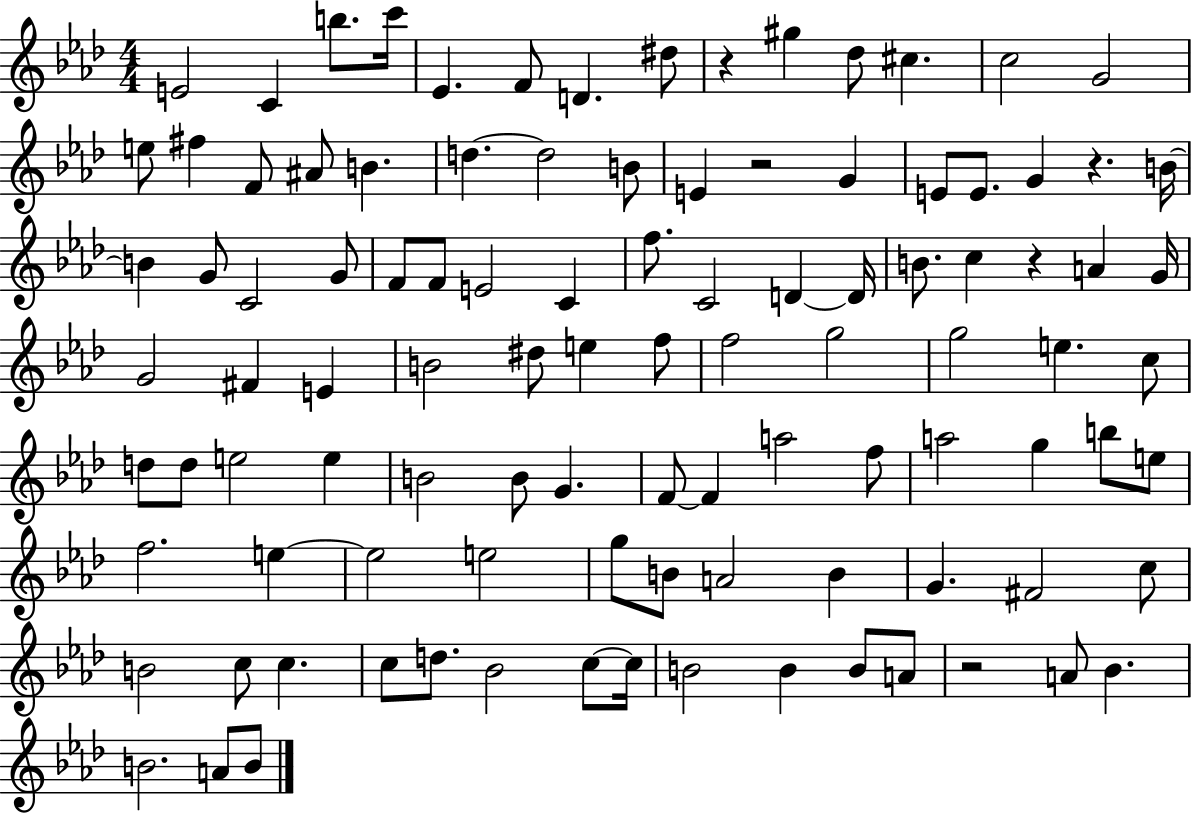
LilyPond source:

{
  \clef treble
  \numericTimeSignature
  \time 4/4
  \key aes \major
  e'2 c'4 b''8. c'''16 | ees'4. f'8 d'4. dis''8 | r4 gis''4 des''8 cis''4. | c''2 g'2 | \break e''8 fis''4 f'8 ais'8 b'4. | d''4.~ d''2 b'8 | e'4 r2 g'4 | e'8 e'8. g'4 r4. b'16~ | \break b'4 g'8 c'2 g'8 | f'8 f'8 e'2 c'4 | f''8. c'2 d'4~ d'16 | b'8. c''4 r4 a'4 g'16 | \break g'2 fis'4 e'4 | b'2 dis''8 e''4 f''8 | f''2 g''2 | g''2 e''4. c''8 | \break d''8 d''8 e''2 e''4 | b'2 b'8 g'4. | f'8~ f'4 a''2 f''8 | a''2 g''4 b''8 e''8 | \break f''2. e''4~ | e''2 e''2 | g''8 b'8 a'2 b'4 | g'4. fis'2 c''8 | \break b'2 c''8 c''4. | c''8 d''8. bes'2 c''8~ c''16 | b'2 b'4 b'8 a'8 | r2 a'8 bes'4. | \break b'2. a'8 b'8 | \bar "|."
}